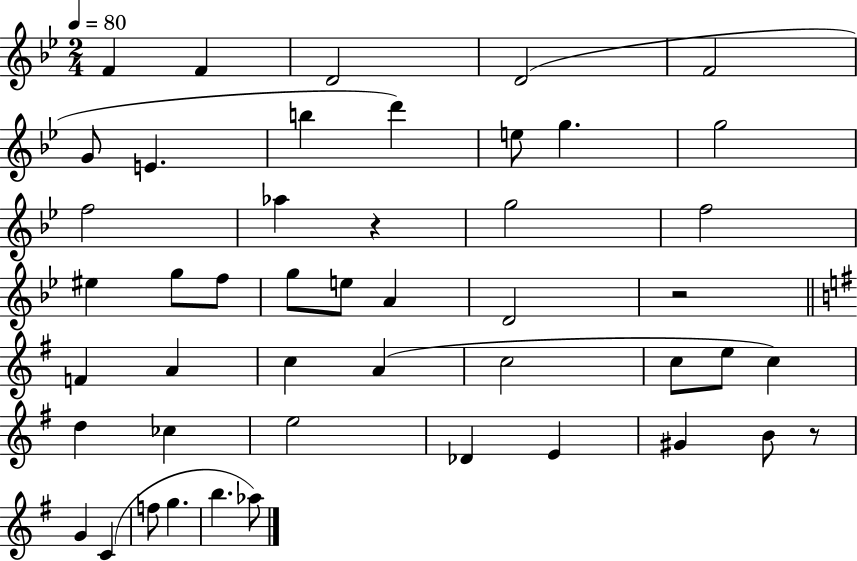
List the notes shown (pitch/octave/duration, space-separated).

F4/q F4/q D4/h D4/h F4/h G4/e E4/q. B5/q D6/q E5/e G5/q. G5/h F5/h Ab5/q R/q G5/h F5/h E#5/q G5/e F5/e G5/e E5/e A4/q D4/h R/h F4/q A4/q C5/q A4/q C5/h C5/e E5/e C5/q D5/q Cb5/q E5/h Db4/q E4/q G#4/q B4/e R/e G4/q C4/q F5/e G5/q. B5/q. Ab5/e